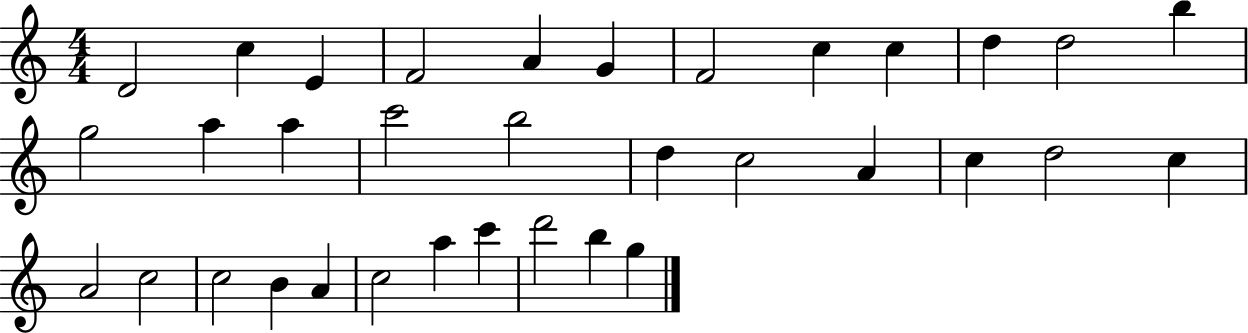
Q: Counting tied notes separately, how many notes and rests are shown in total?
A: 34